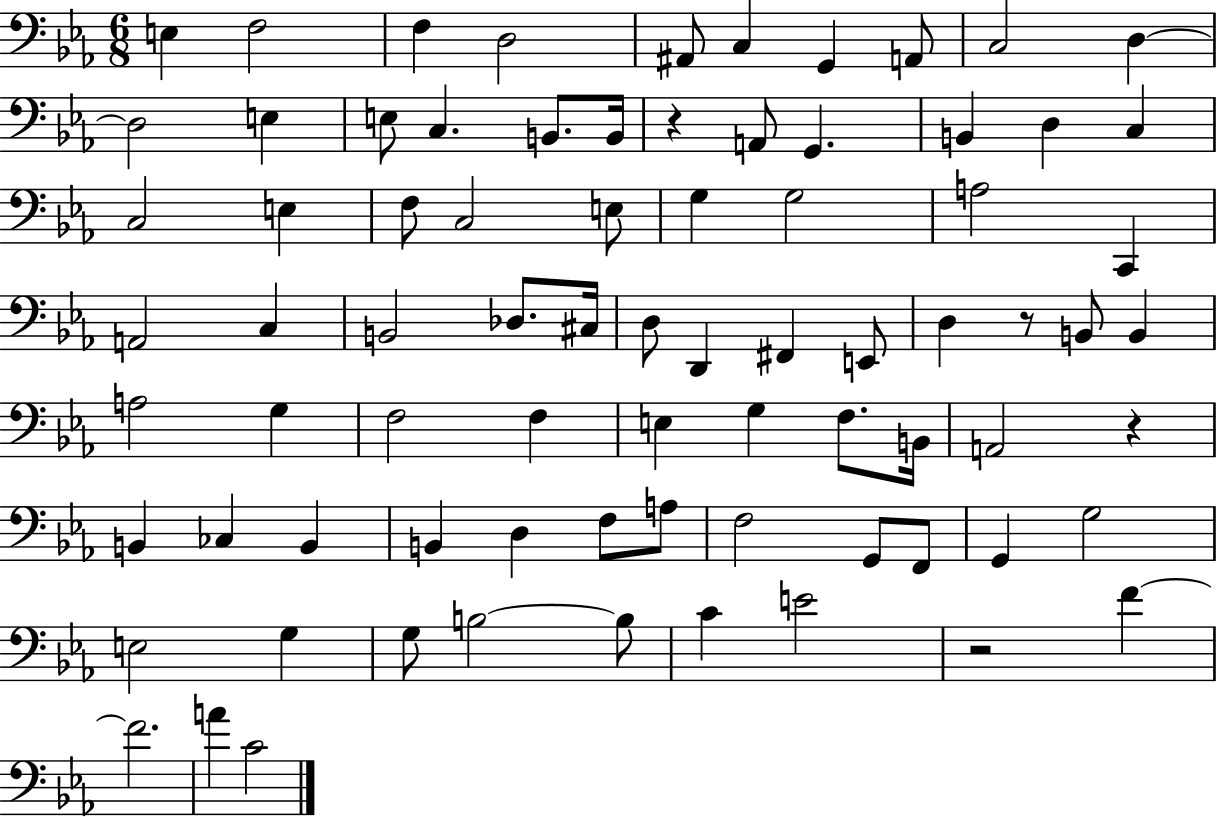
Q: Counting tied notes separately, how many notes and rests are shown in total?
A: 78